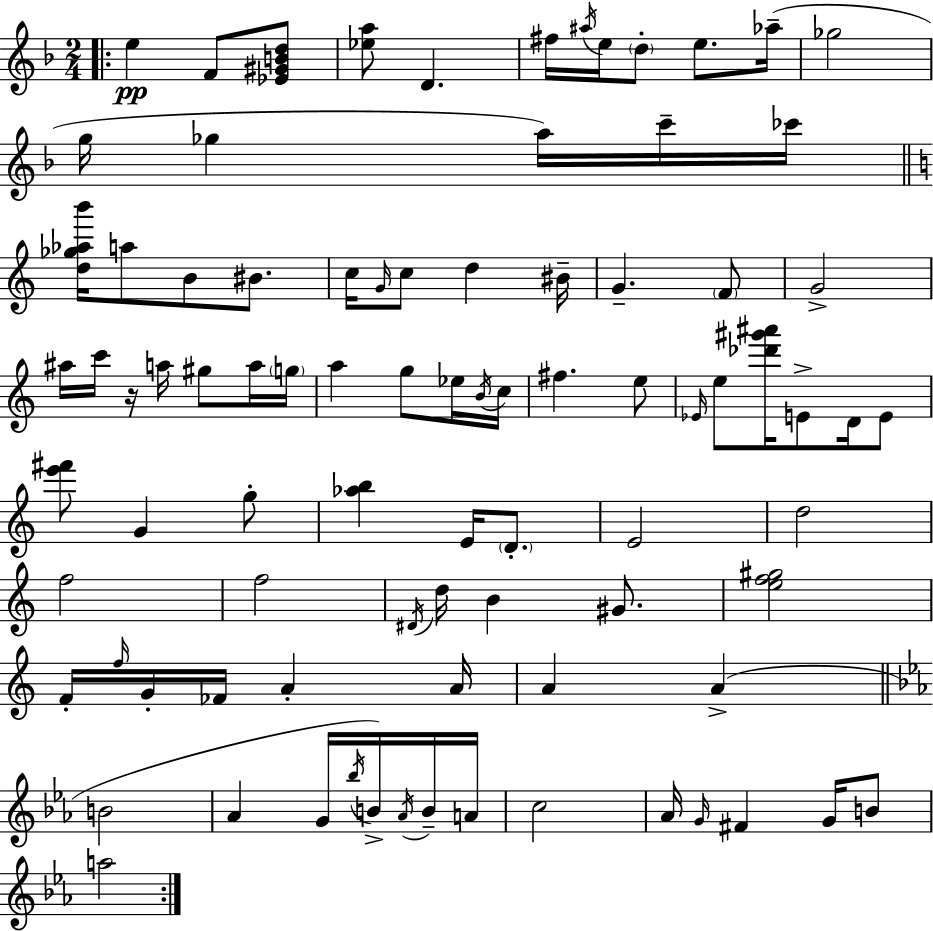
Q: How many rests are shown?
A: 1